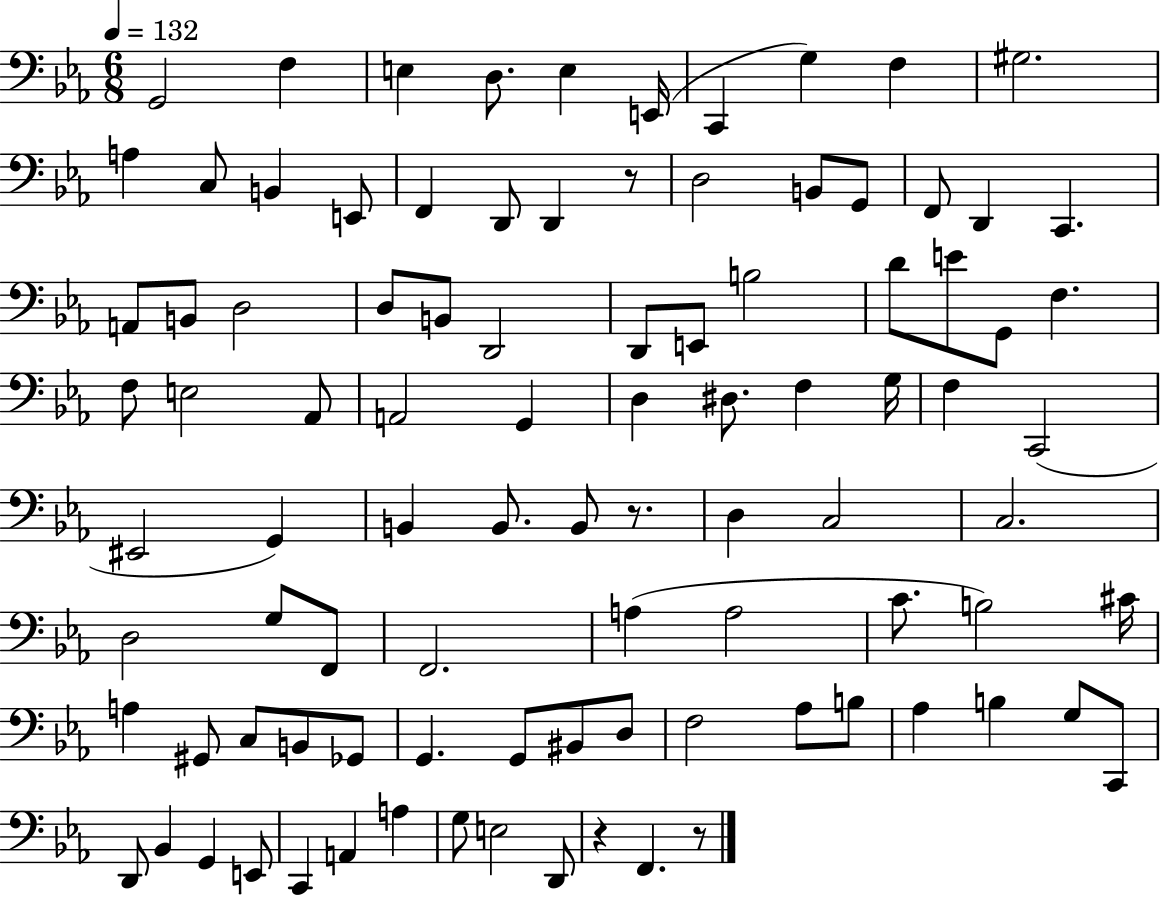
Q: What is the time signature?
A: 6/8